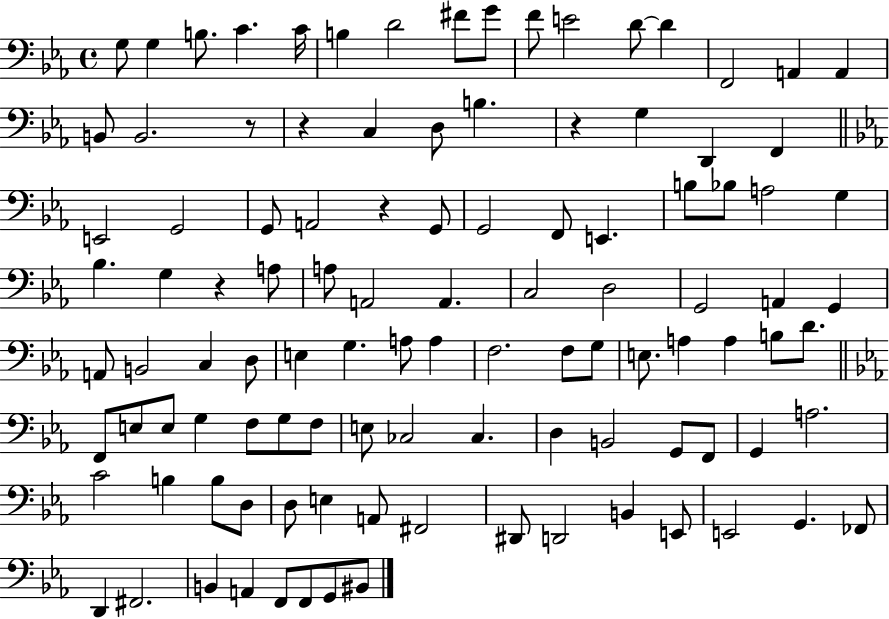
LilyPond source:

{
  \clef bass
  \time 4/4
  \defaultTimeSignature
  \key ees \major
  g8 g4 b8. c'4. c'16 | b4 d'2 fis'8 g'8 | f'8 e'2 d'8~ d'4 | f,2 a,4 a,4 | \break b,8 b,2. r8 | r4 c4 d8 b4. | r4 g4 d,4 f,4 | \bar "||" \break \key ees \major e,2 g,2 | g,8 a,2 r4 g,8 | g,2 f,8 e,4. | b8 bes8 a2 g4 | \break bes4. g4 r4 a8 | a8 a,2 a,4. | c2 d2 | g,2 a,4 g,4 | \break a,8 b,2 c4 d8 | e4 g4. a8 a4 | f2. f8 g8 | e8. a4 a4 b8 d'8. | \break \bar "||" \break \key c \minor f,8 e8 e8 g4 f8 g8 f8 | e8 ces2 ces4. | d4 b,2 g,8 f,8 | g,4 a2. | \break c'2 b4 b8 d8 | d8 e4 a,8 fis,2 | dis,8 d,2 b,4 e,8 | e,2 g,4. fes,8 | \break d,4 fis,2. | b,4 a,4 f,8 f,8 g,8 bis,8 | \bar "|."
}